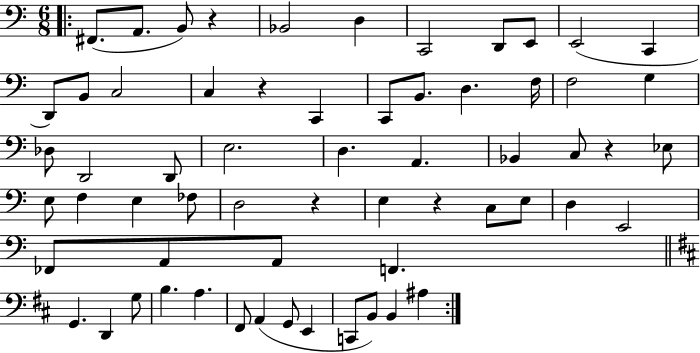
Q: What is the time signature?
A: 6/8